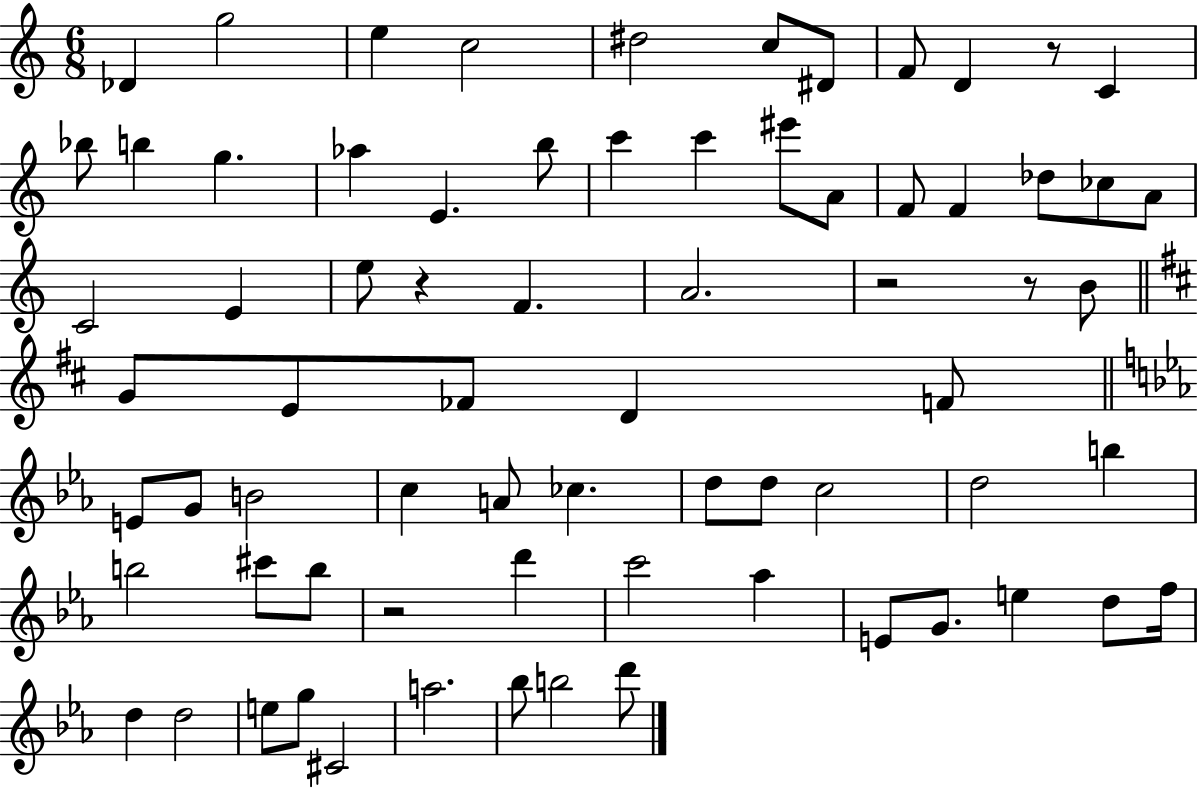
Db4/q G5/h E5/q C5/h D#5/h C5/e D#4/e F4/e D4/q R/e C4/q Bb5/e B5/q G5/q. Ab5/q E4/q. B5/e C6/q C6/q E#6/e A4/e F4/e F4/q Db5/e Cb5/e A4/e C4/h E4/q E5/e R/q F4/q. A4/h. R/h R/e B4/e G4/e E4/e Fb4/e D4/q F4/e E4/e G4/e B4/h C5/q A4/e Cb5/q. D5/e D5/e C5/h D5/h B5/q B5/h C#6/e B5/e R/h D6/q C6/h Ab5/q E4/e G4/e. E5/q D5/e F5/s D5/q D5/h E5/e G5/e C#4/h A5/h. Bb5/e B5/h D6/e